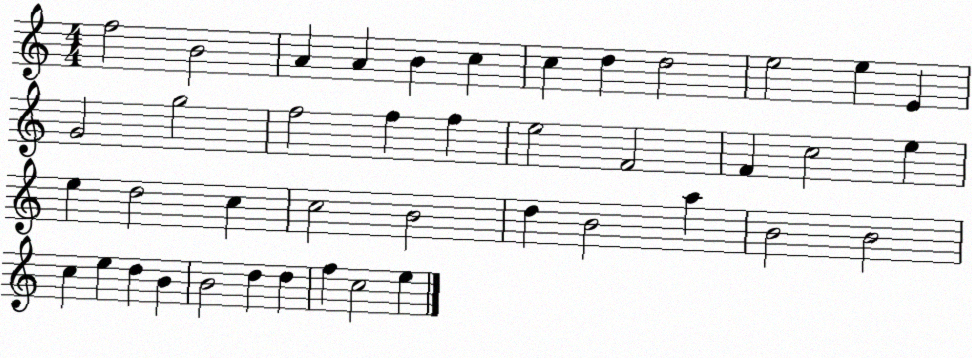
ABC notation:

X:1
T:
M:4/4
L:1/8
K:C
f4 B4 | A2 A2 B2 c2 | c2 d2 d4 | e4 e2 E2 |
G4 g4 | f4 f2 f2 | e4 F4 | F2 c4 e2 |
e2 d4 c2 | c4 B4 | d2 B4 a2 | B4 B4 |
c2 e2 d2 B2 | B4 d2 d2 | f2 c4 e2 |]